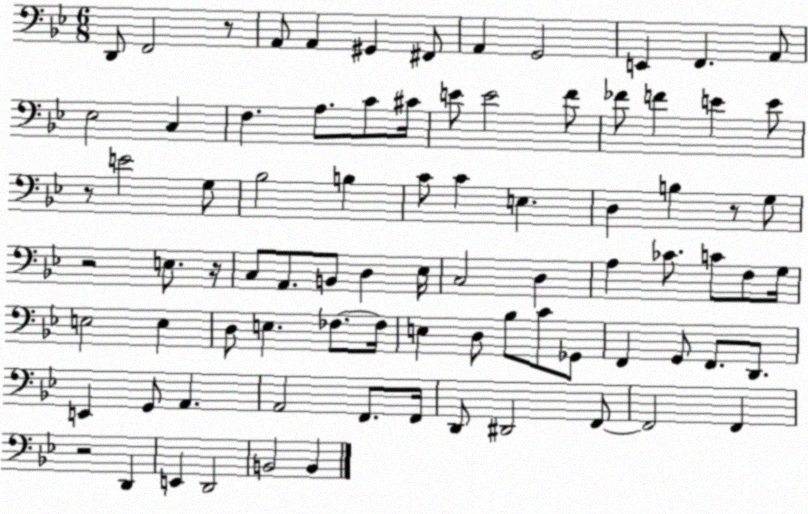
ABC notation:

X:1
T:
M:6/8
L:1/8
K:Bb clef=bass
D,, F,,4 z | A,, A,,2 ^G,,2 ^F,, | A,,2 G,,4 | =E,,2 F,,3 A,, |
E,4 C,2 | F,3 A,3/2 C ^C/2 | =E =E4 F | _F =F2 =E2 =E |
z =E4 G, | B,4 =B,2 | C C2 =E,3 | D,2 =B,2 z G, |
z4 =E,3/2 z/2 | C, A,,3/2 =B,, D,2 E,/2 | C,4 D,2 | A,2 _C3/2 =C F, G,/2 |
=E,4 =E,2 | D, =E,3 _F,3/2- _F,/2 | =E,2 D, B, C _G,, | F,,2 G,, F,,3/2 D,,3/2 |
=E,,2 G,, A,,3 | A,,4 F,,3/2 F,,/2 | D,, ^D,,4 F,,- | F,,4 F,,2 |
z4 D,,2 | =E,,2 D,,4 | =B,,4 =B,,2 |]